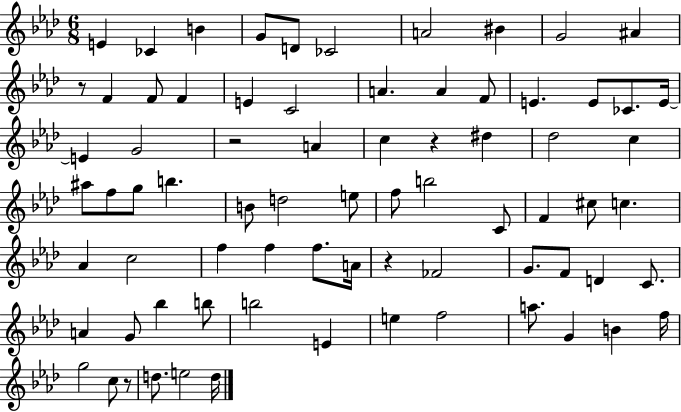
X:1
T:
M:6/8
L:1/8
K:Ab
=E2 _C2 =B2 | G =D _C4 | =A4 ^B2 | G4 ^A2 |
z F2 F F2 | =E2 C4 | =A3 =A2 F | =E3 =E _C3/2 =E/2- |
=E2 G4 | z4 =A2 | c2 z2 ^d2 | d4 c2 |
^a f g =b3 | =B =d4 =e | f =b4 C | F2 ^c =c3 |
A2 c4 | f2 f2 f3/2 =A/2 | z2 _F4 | G3/2 F =D2 C3/2 |
=A2 G b2 =b | =b4 =E2 | =e2 f4 | =a3/2 G2 =B2 f/2 |
g4 c z | =d3/2 =e4 =d/2 |]